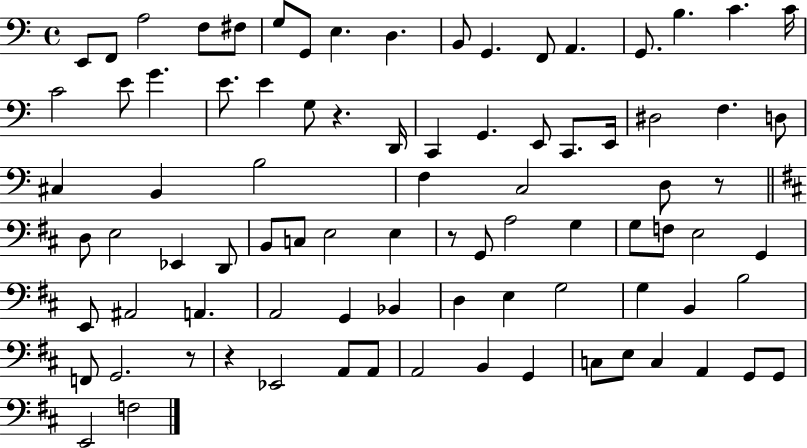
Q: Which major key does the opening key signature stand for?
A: C major